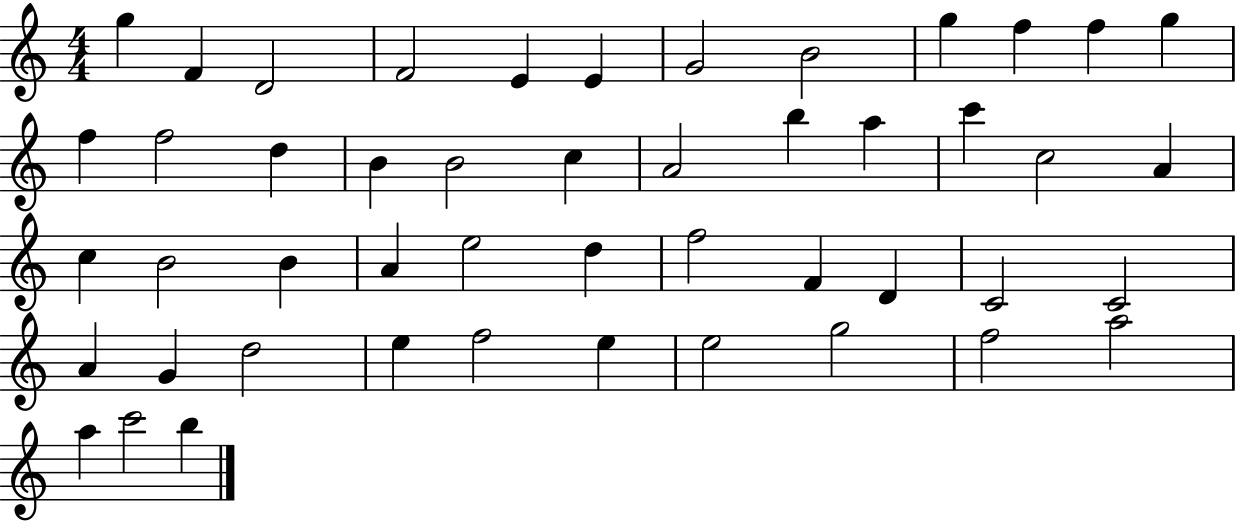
{
  \clef treble
  \numericTimeSignature
  \time 4/4
  \key c \major
  g''4 f'4 d'2 | f'2 e'4 e'4 | g'2 b'2 | g''4 f''4 f''4 g''4 | \break f''4 f''2 d''4 | b'4 b'2 c''4 | a'2 b''4 a''4 | c'''4 c''2 a'4 | \break c''4 b'2 b'4 | a'4 e''2 d''4 | f''2 f'4 d'4 | c'2 c'2 | \break a'4 g'4 d''2 | e''4 f''2 e''4 | e''2 g''2 | f''2 a''2 | \break a''4 c'''2 b''4 | \bar "|."
}